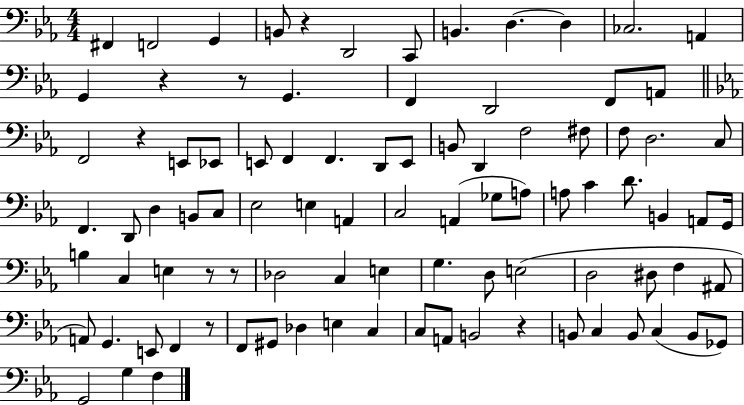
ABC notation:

X:1
T:
M:4/4
L:1/8
K:Eb clef=bass
^F,,2 =F,,4 G,,2 | =B,, z2 D,,4 C,, | =B,,3 D,3- D,2 | _C,6 =A,,2 |
G,,2 z2 z G,,3 | F,,2 D,,4 F,, =A,, ||
K:Cm clef=bass
F,,4 z2 =E,, _E,, | =E,, F,,2 F,,3 D,, =E,, | =B,, D,,2 F,4 ^F, | F, D,6 C, |
F,,3 D,, D,2 =B,, C, | E,4 =E,2 =A,,2 | C,4 (=A,,2 _G, =A,) | =A, C2 D3/2 =B,,2 =A,, G,,/2 |
=B,2 C,2 =E,2 z z | _D,4 C,2 =E,2 | G,3 D, (=E,4 | D,4 ^D, F,2 ^A,, |
=A,,) G,,3 =E,, F,,2 z | F,, ^G,, _D,2 =E,2 C,2 | C, =A,, =B,,4 z2 | =B,, C,2 =B,, (C,2 =B,, _G,,) |
G,,4 G,2 F,2 |]